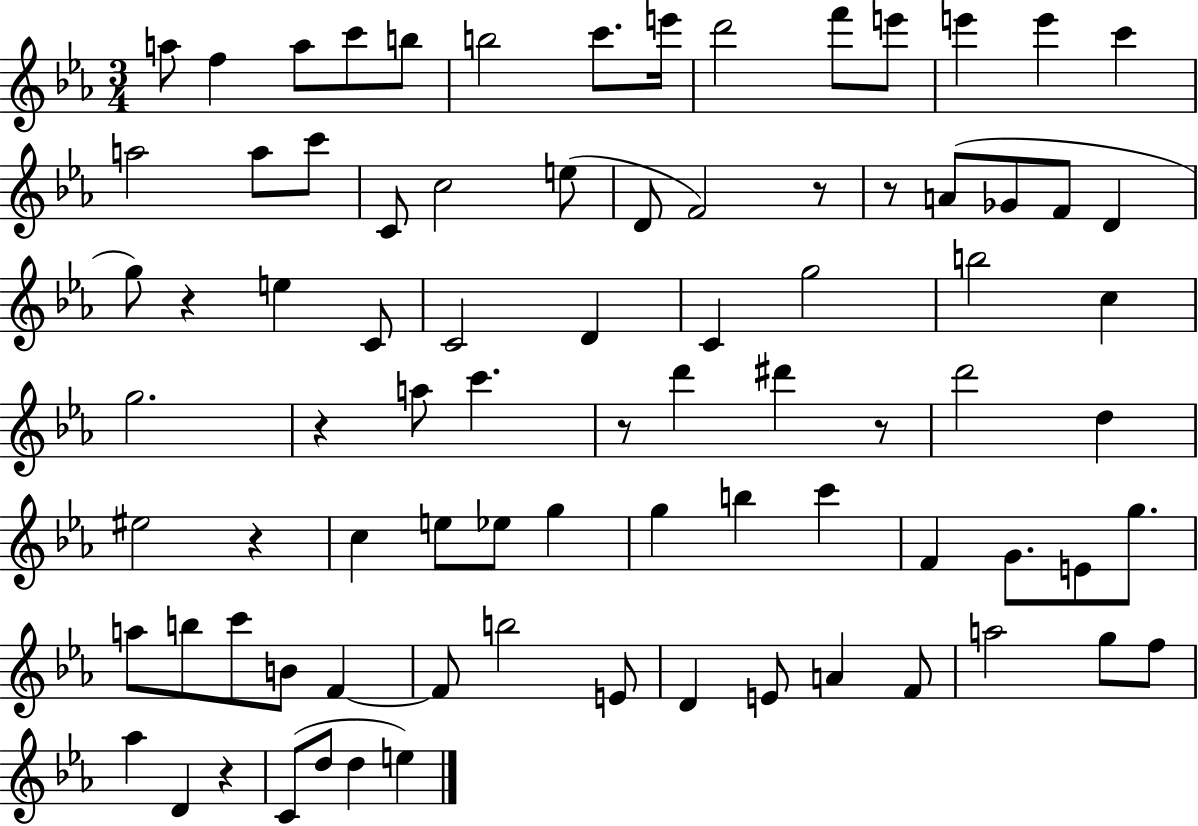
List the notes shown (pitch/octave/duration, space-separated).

A5/e F5/q A5/e C6/e B5/e B5/h C6/e. E6/s D6/h F6/e E6/e E6/q E6/q C6/q A5/h A5/e C6/e C4/e C5/h E5/e D4/e F4/h R/e R/e A4/e Gb4/e F4/e D4/q G5/e R/q E5/q C4/e C4/h D4/q C4/q G5/h B5/h C5/q G5/h. R/q A5/e C6/q. R/e D6/q D#6/q R/e D6/h D5/q E#5/h R/q C5/q E5/e Eb5/e G5/q G5/q B5/q C6/q F4/q G4/e. E4/e G5/e. A5/e B5/e C6/e B4/e F4/q F4/e B5/h E4/e D4/q E4/e A4/q F4/e A5/h G5/e F5/e Ab5/q D4/q R/q C4/e D5/e D5/q E5/q